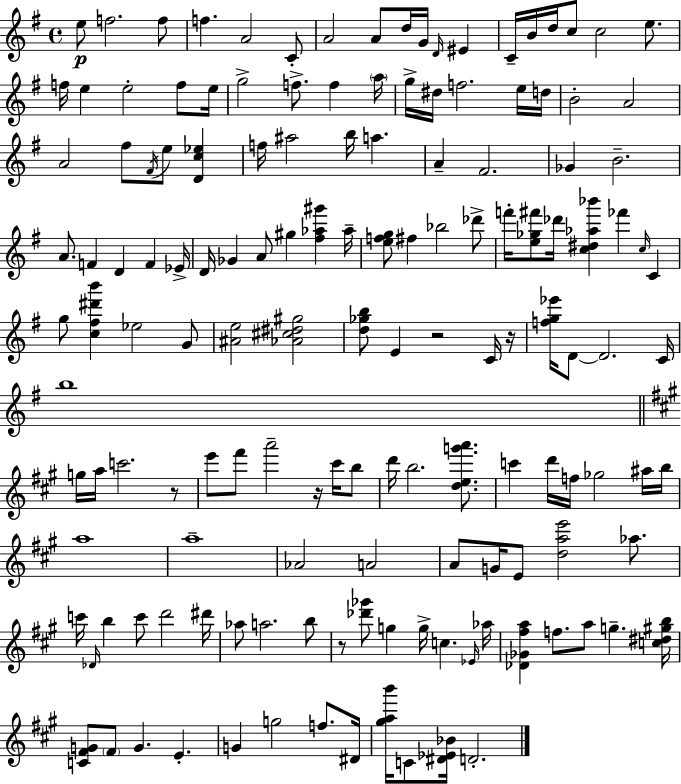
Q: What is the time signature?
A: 4/4